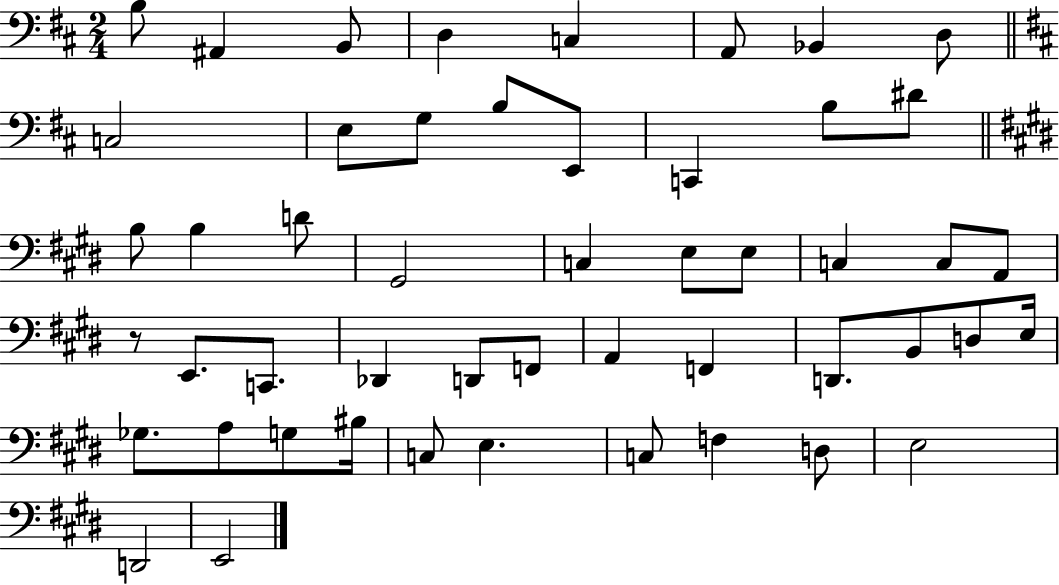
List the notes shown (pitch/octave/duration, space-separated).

B3/e A#2/q B2/e D3/q C3/q A2/e Bb2/q D3/e C3/h E3/e G3/e B3/e E2/e C2/q B3/e D#4/e B3/e B3/q D4/e G#2/h C3/q E3/e E3/e C3/q C3/e A2/e R/e E2/e. C2/e. Db2/q D2/e F2/e A2/q F2/q D2/e. B2/e D3/e E3/s Gb3/e. A3/e G3/e B#3/s C3/e E3/q. C3/e F3/q D3/e E3/h D2/h E2/h